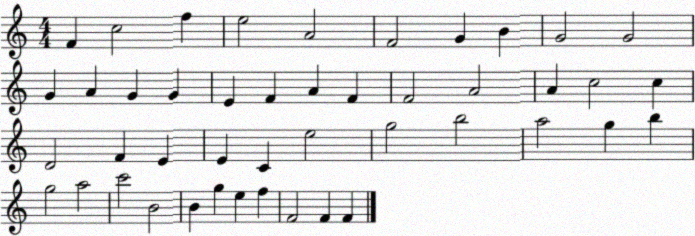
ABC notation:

X:1
T:
M:4/4
L:1/8
K:C
F2 c4 f2 | e4 A4 | F4 G2 B2 | G4 G4 |
G2 A2 G2 G2 | E2 F2 A2 F2 | F4 A4 | A2 c4 c2 |
D4 F2 E2 | E2 C2 e4 | g4 b4 | a4 g2 b2 |
g4 a4 | c'4 B4 | B2 g2 e2 f2 | F4 F2 F2 |]